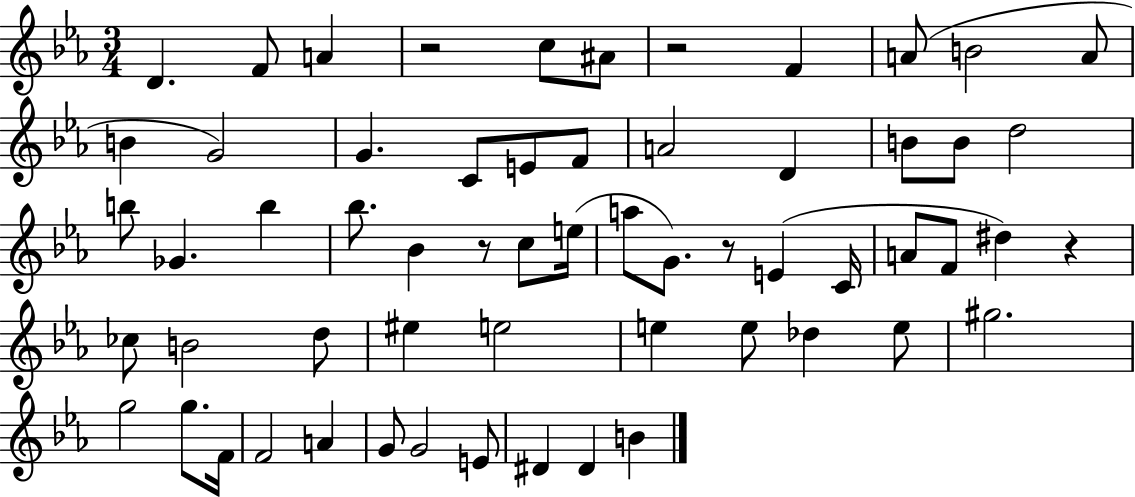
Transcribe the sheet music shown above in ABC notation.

X:1
T:
M:3/4
L:1/8
K:Eb
D3 F =A2 | z4 c ^A | z4 F2 | (=A =B4 =A |
=B2 G4) | G3 C =E F | =A4 D2 | =B =B d4 |
=b _G3 =b2 | b3/2 B2 z c (=e/2 | =a G3/2) z (=E2 C/2 | =A F ^d2) z2 |
_c =B4 d | ^e2 =e4 | =e2 =e _d2 =e | ^g6 |
g4 g3/2 F/2 | F4 =A2 | G G4 =E | ^D2 ^D2 =B2 |]